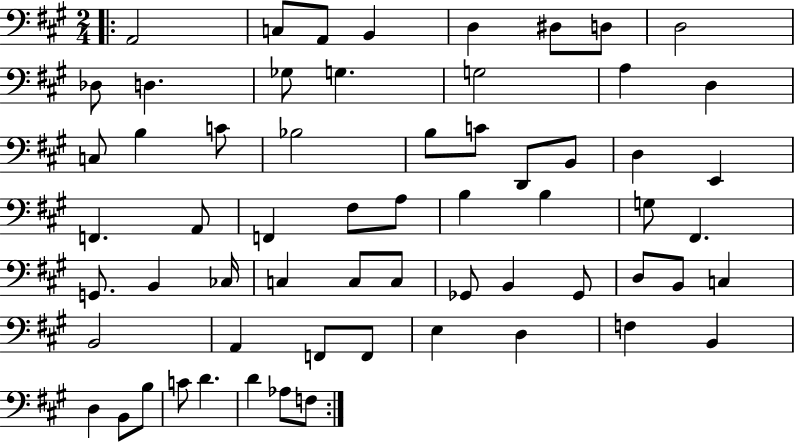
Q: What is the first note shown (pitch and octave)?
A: A2